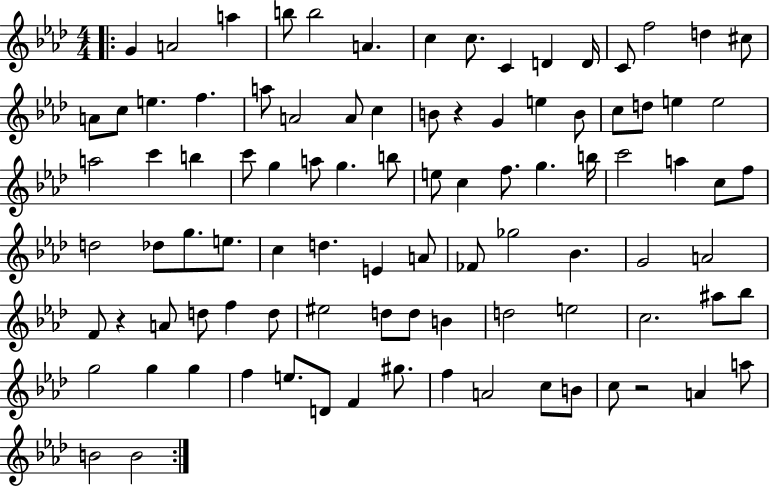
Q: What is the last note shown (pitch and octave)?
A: B4